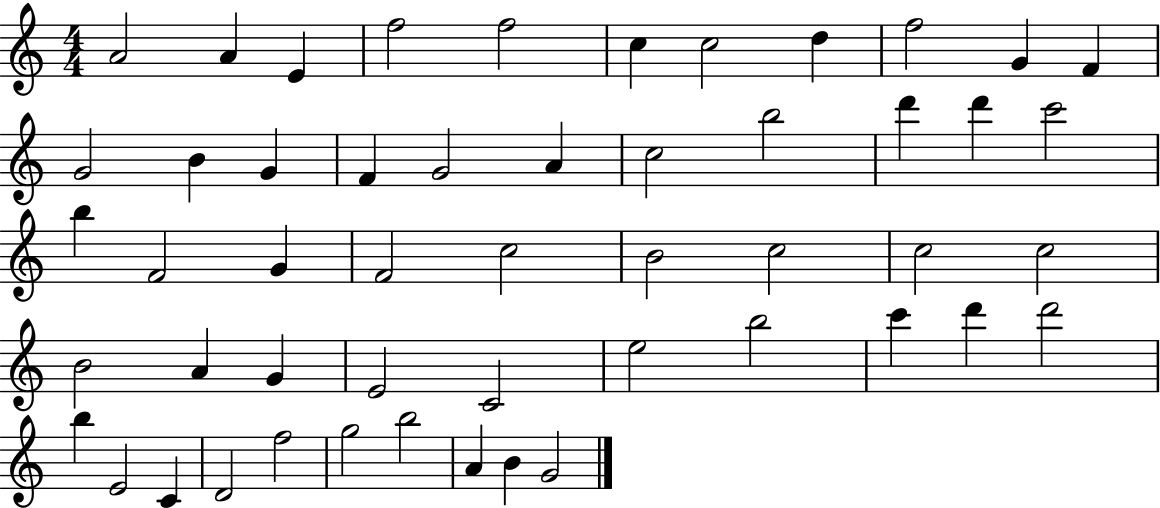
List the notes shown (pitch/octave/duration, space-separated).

A4/h A4/q E4/q F5/h F5/h C5/q C5/h D5/q F5/h G4/q F4/q G4/h B4/q G4/q F4/q G4/h A4/q C5/h B5/h D6/q D6/q C6/h B5/q F4/h G4/q F4/h C5/h B4/h C5/h C5/h C5/h B4/h A4/q G4/q E4/h C4/h E5/h B5/h C6/q D6/q D6/h B5/q E4/h C4/q D4/h F5/h G5/h B5/h A4/q B4/q G4/h